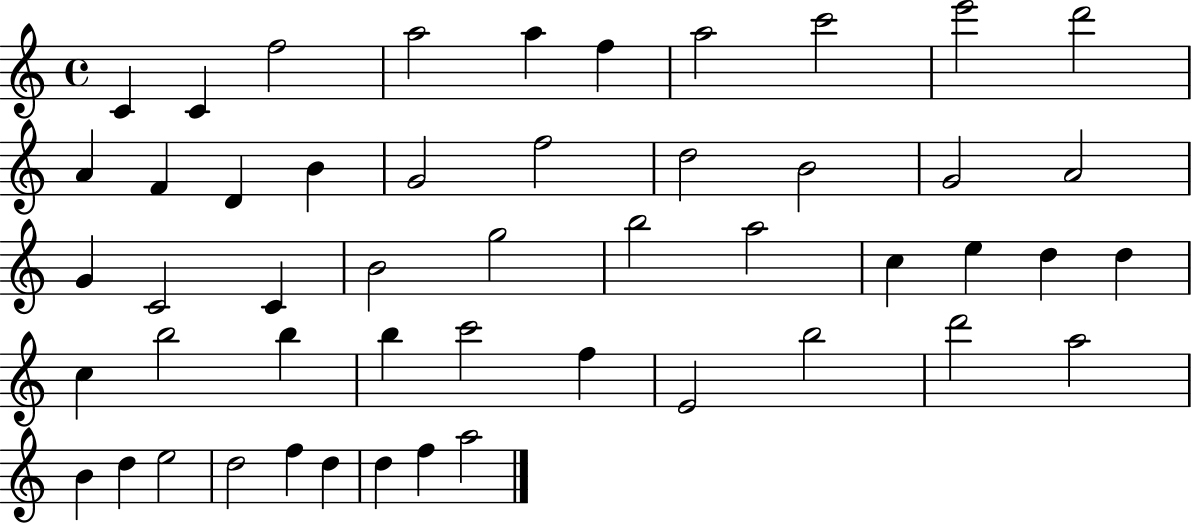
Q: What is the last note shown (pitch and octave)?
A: A5